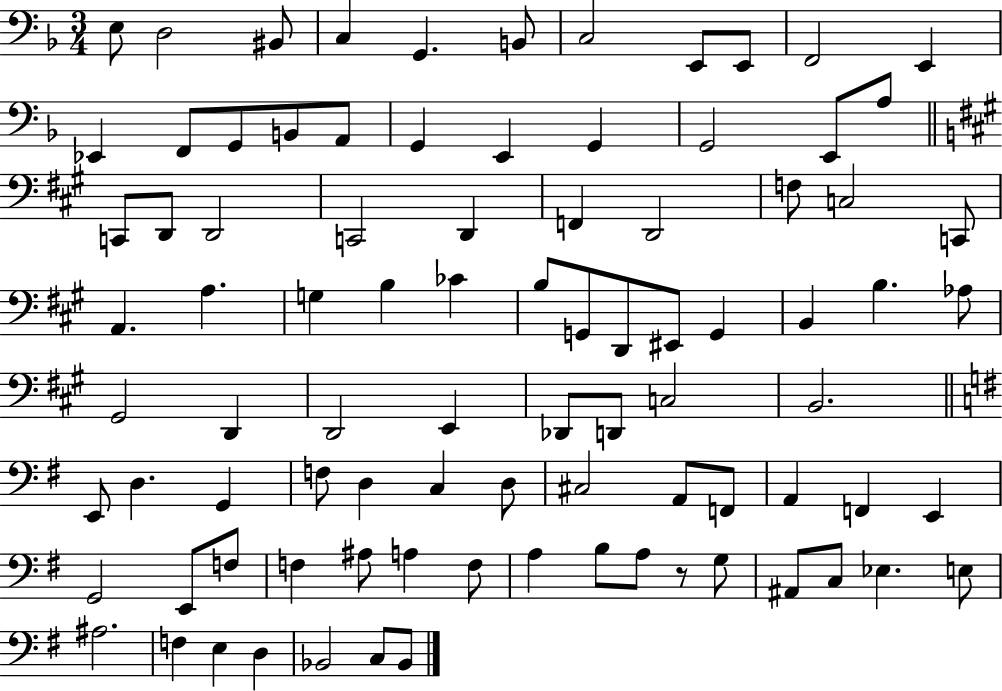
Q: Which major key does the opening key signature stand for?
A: F major